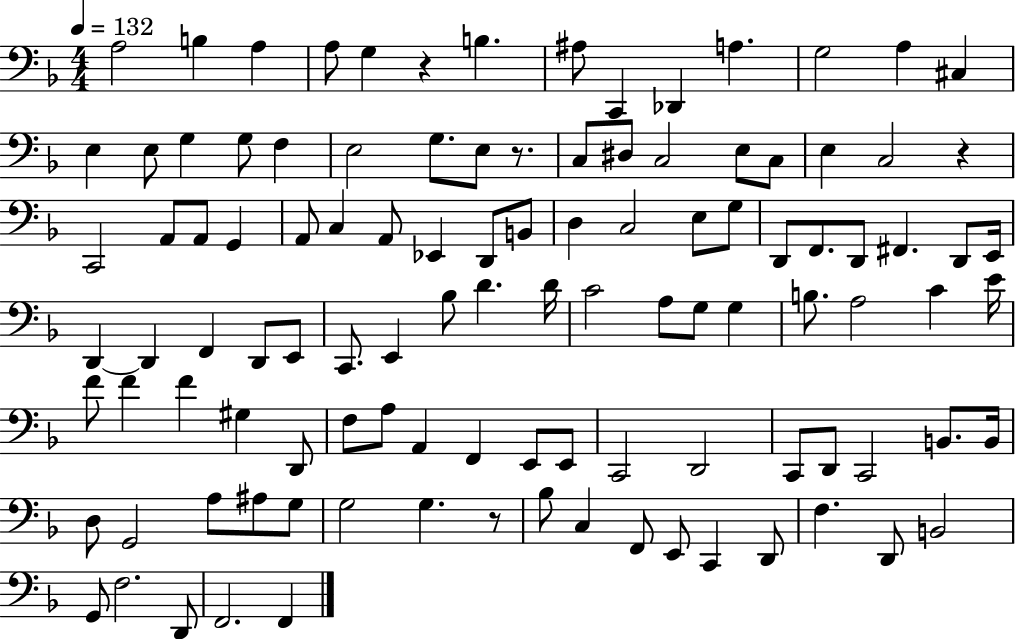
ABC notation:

X:1
T:
M:4/4
L:1/8
Q:1/4=132
K:F clef=bass
A,4 =B,2 A,2 | A, G,2 z2 =B,3 | ^A, C,,2 _D,,2 =A,3 | G,4 A,2 ^C,2 |
E,2 E, G,2 G, F,2 | E,4 G,3/2 E, z3/2 | C, ^D, C,4 E, C, | E,2 C,4 z2 |
C,,4 A,, A,, G,,2 | A,, C,2 A,, _E,,2 D,, =B,, | D,2 C,4 E, G, | D,, F,,3/2 D,, ^F,,3 D,, E,,/2 |
D,,2- D,,2 F,,2 D,, E,, | C,,3/2 E,,2 B, D3 D/2 | C4 A, G, G,2 | =B,3/2 A,4 C2 E/2 |
F F2 F2 ^G,2 D,, | F, A, A,,2 F,,2 E,, E,, | C,,4 D,,4 | C,, D,, C,,4 =B,,3/2 =B,,/2 |
D, G,,4 A, ^A, G, | G,4 G,3 z | B, C,2 F,, E,, C,,2 D,, | F,3 D,, =B,,4 |
G,, F,6 D,, | F,,6 F,,2 |]